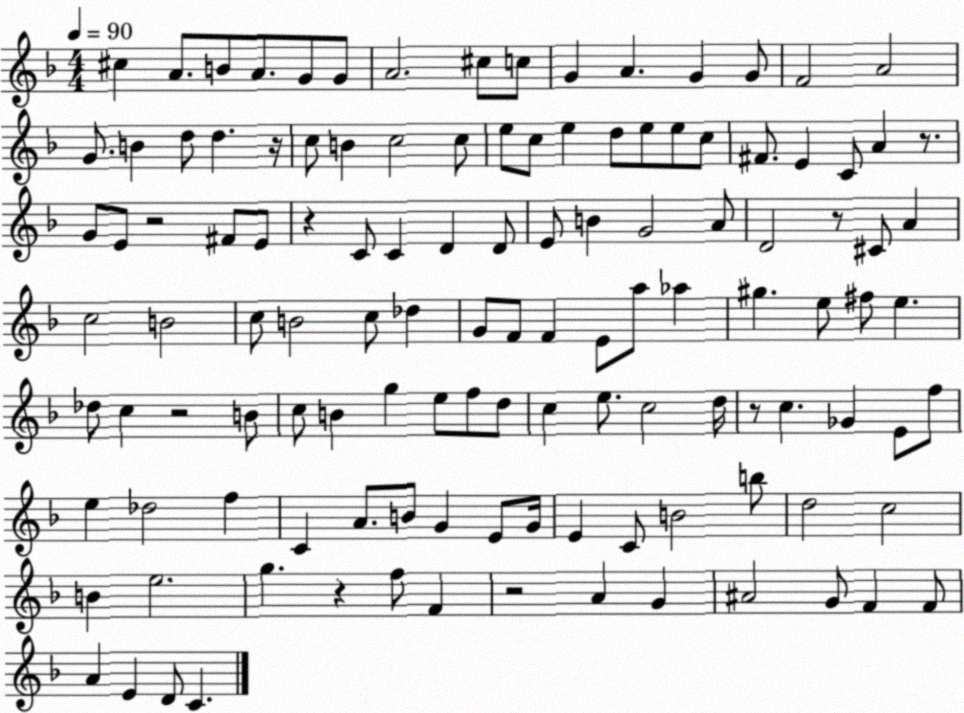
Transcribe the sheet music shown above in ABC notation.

X:1
T:
M:4/4
L:1/8
Q:1/4=90
K:F
^c2 A3/2 =B A3/2 G G | A6 ^c =c | G2 A3 G2 G | F4 A4 |
G3/2 =B2 d d3 z/2 | c =B2 c4 c | e c e2 d e e c | ^F3/2 E2 C A2 z3/2 |
G E z4 ^F E | z2 C C2 D2 D | E =B2 G4 A | D4 z ^C A2 |
c4 =B4 | c =B4 c _d2 | G F F2 E a _a2 | ^g3 e ^f e3 |
_d c2 z4 =B | c =B2 g2 e f d | c2 e3/2 c4 d/2 | z c3 _G2 E f |
e2 _d4 f2 | C2 A3/2 =B G2 E G/2 | E2 C =B4 =b | d4 c4 |
=B2 e6 | g3 z2 f F2 | z4 A2 G2 | ^A4 G F2 F |
A2 E2 D C3 |]